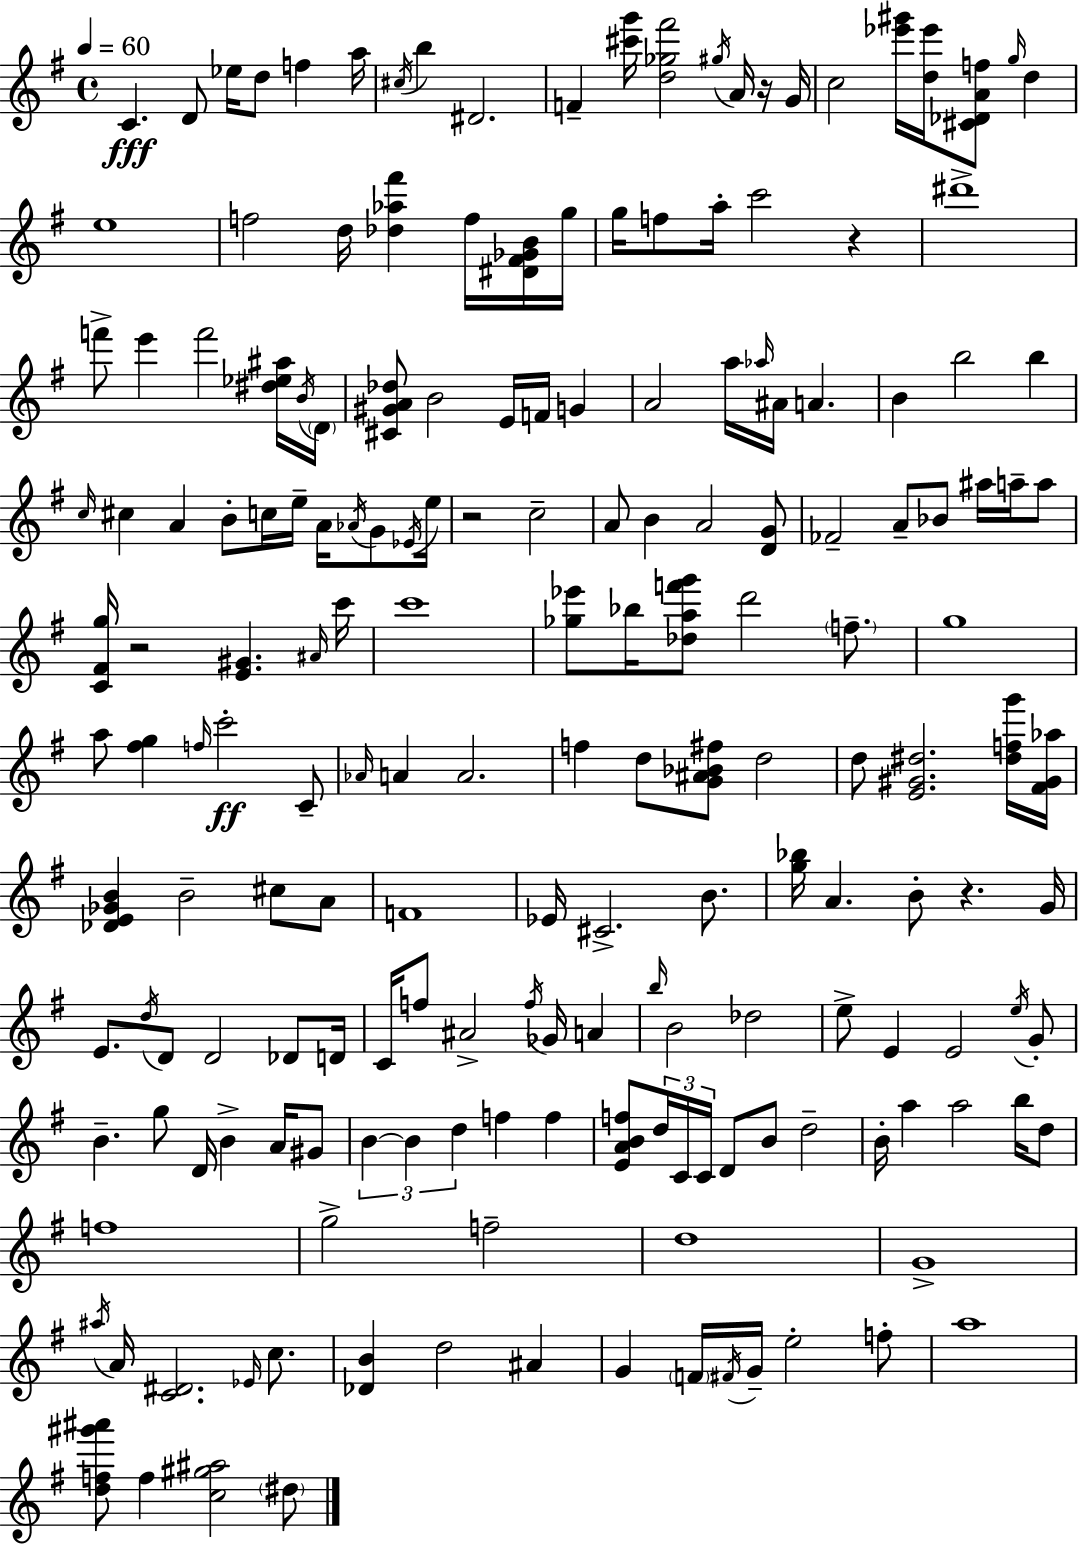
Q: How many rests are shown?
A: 5